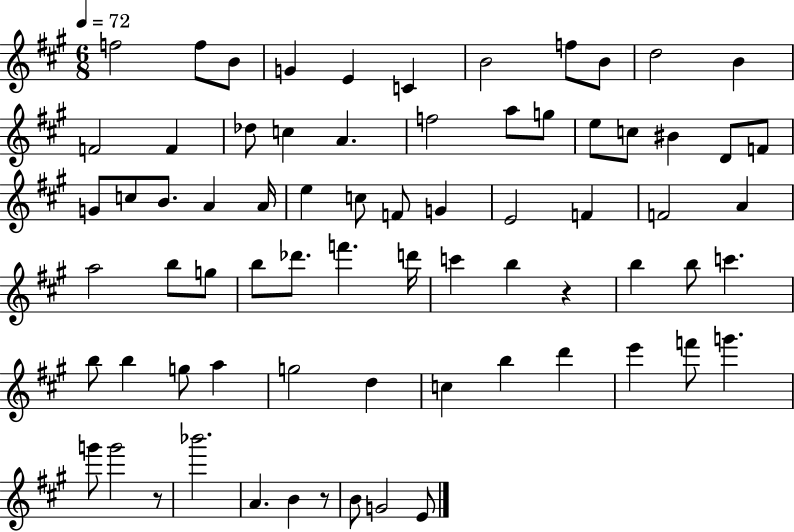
X:1
T:
M:6/8
L:1/8
Q:1/4=72
K:A
=f4 =f B | =G2 E2 =C2 | B4 =f B | d4 B2 |
=F4 =F2 | _d =c2 A3 | =f4 a =g | e =c ^B2 D =F |
=G =c B3/2 A2 A/2 | e2 =c =F =G2 | E4 =F2 | =F4 A2 |
a4 b =g | b _d'3/2 =f'3 =d'/2 | =c'2 b2 z2 | b2 b =c'3 |
b b2 =g a2 | =g4 d2 | =c2 b2 d'2 | e'2 =f' =g'3 |
=g' =g'4 z | _b'6 | A3 B2 z | B =G4 E |]